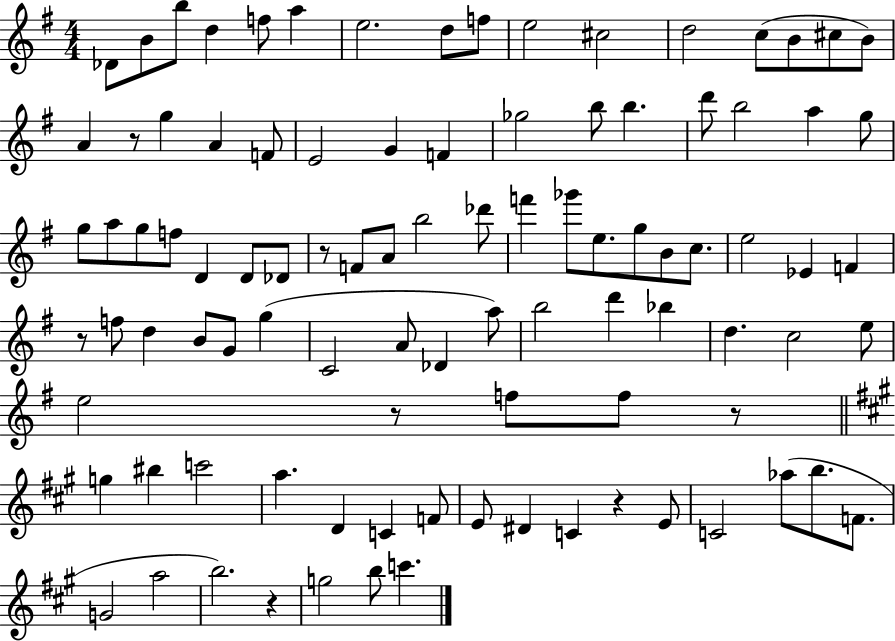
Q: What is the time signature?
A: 4/4